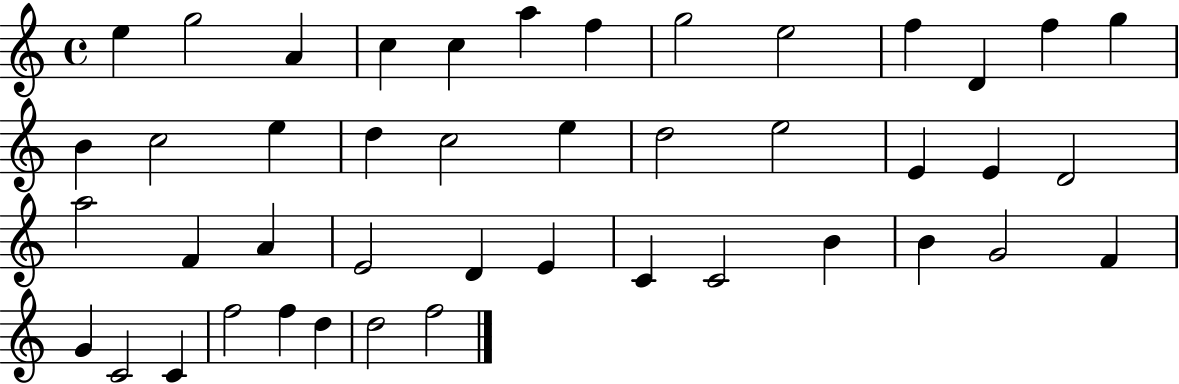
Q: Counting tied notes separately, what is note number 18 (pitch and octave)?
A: C5